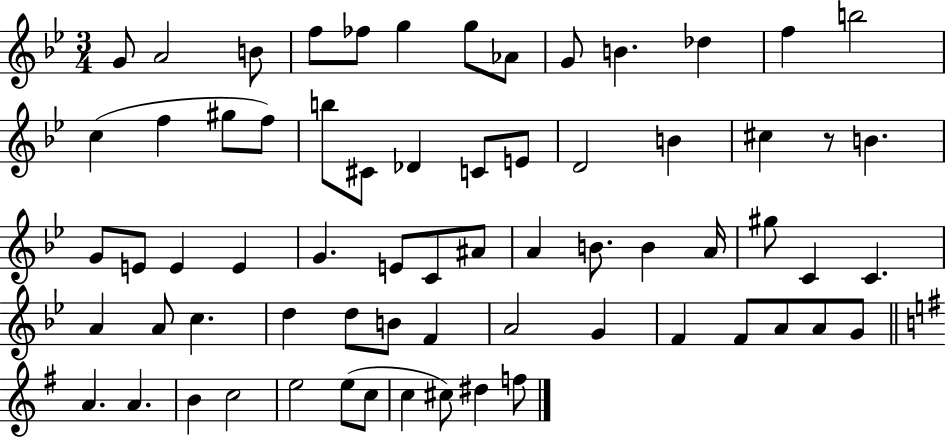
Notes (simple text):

G4/e A4/h B4/e F5/e Fb5/e G5/q G5/e Ab4/e G4/e B4/q. Db5/q F5/q B5/h C5/q F5/q G#5/e F5/e B5/e C#4/e Db4/q C4/e E4/e D4/h B4/q C#5/q R/e B4/q. G4/e E4/e E4/q E4/q G4/q. E4/e C4/e A#4/e A4/q B4/e. B4/q A4/s G#5/e C4/q C4/q. A4/q A4/e C5/q. D5/q D5/e B4/e F4/q A4/h G4/q F4/q F4/e A4/e A4/e G4/e A4/q. A4/q. B4/q C5/h E5/h E5/e C5/e C5/q C#5/e D#5/q F5/e